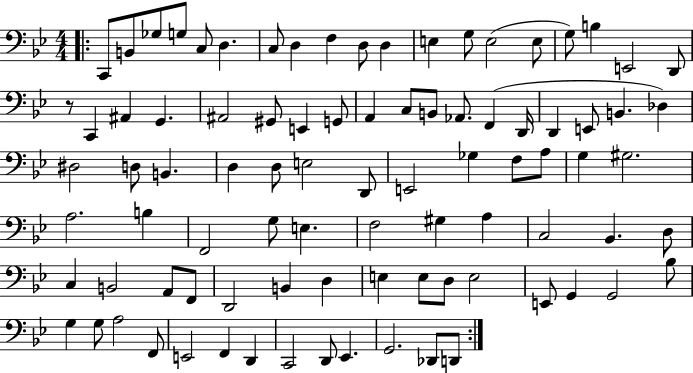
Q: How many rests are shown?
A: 1